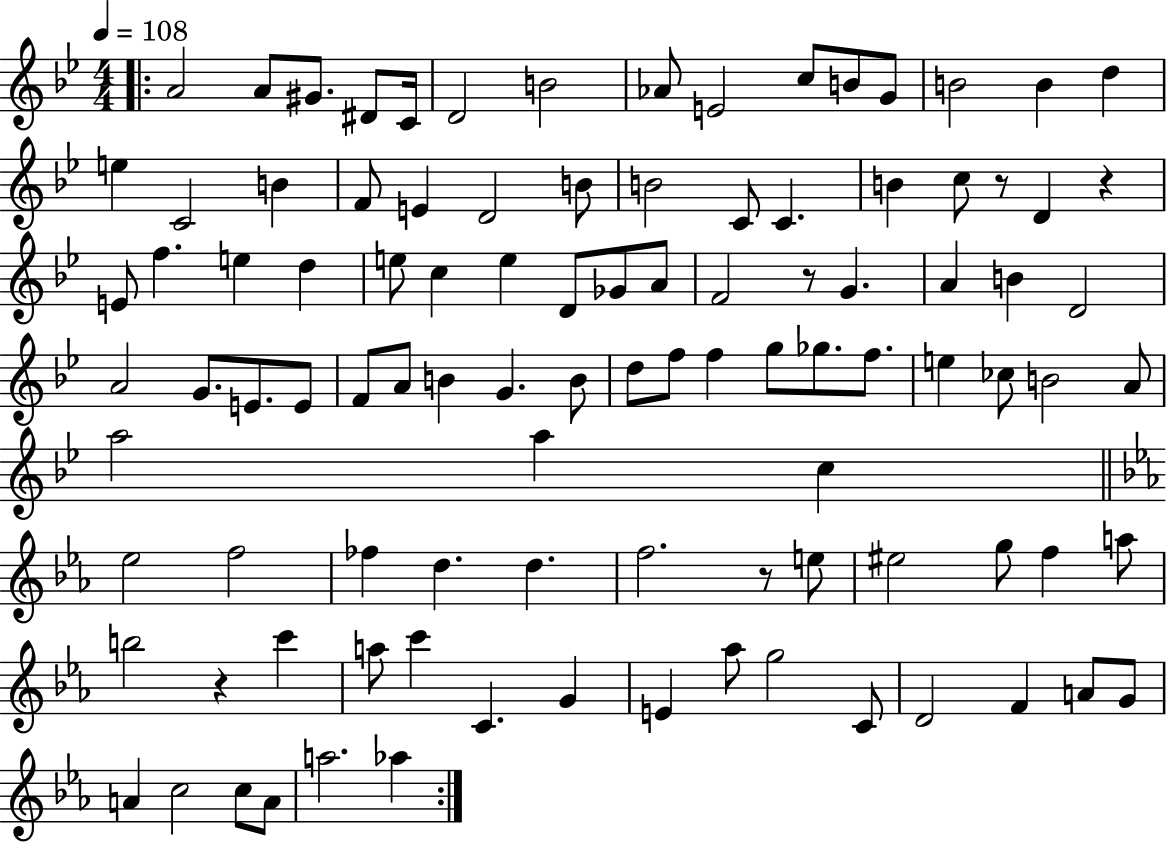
A4/h A4/e G#4/e. D#4/e C4/s D4/h B4/h Ab4/e E4/h C5/e B4/e G4/e B4/h B4/q D5/q E5/q C4/h B4/q F4/e E4/q D4/h B4/e B4/h C4/e C4/q. B4/q C5/e R/e D4/q R/q E4/e F5/q. E5/q D5/q E5/e C5/q E5/q D4/e Gb4/e A4/e F4/h R/e G4/q. A4/q B4/q D4/h A4/h G4/e. E4/e. E4/e F4/e A4/e B4/q G4/q. B4/e D5/e F5/e F5/q G5/e Gb5/e. F5/e. E5/q Cb5/e B4/h A4/e A5/h A5/q C5/q Eb5/h F5/h Fb5/q D5/q. D5/q. F5/h. R/e E5/e E#5/h G5/e F5/q A5/e B5/h R/q C6/q A5/e C6/q C4/q. G4/q E4/q Ab5/e G5/h C4/e D4/h F4/q A4/e G4/e A4/q C5/h C5/e A4/e A5/h. Ab5/q